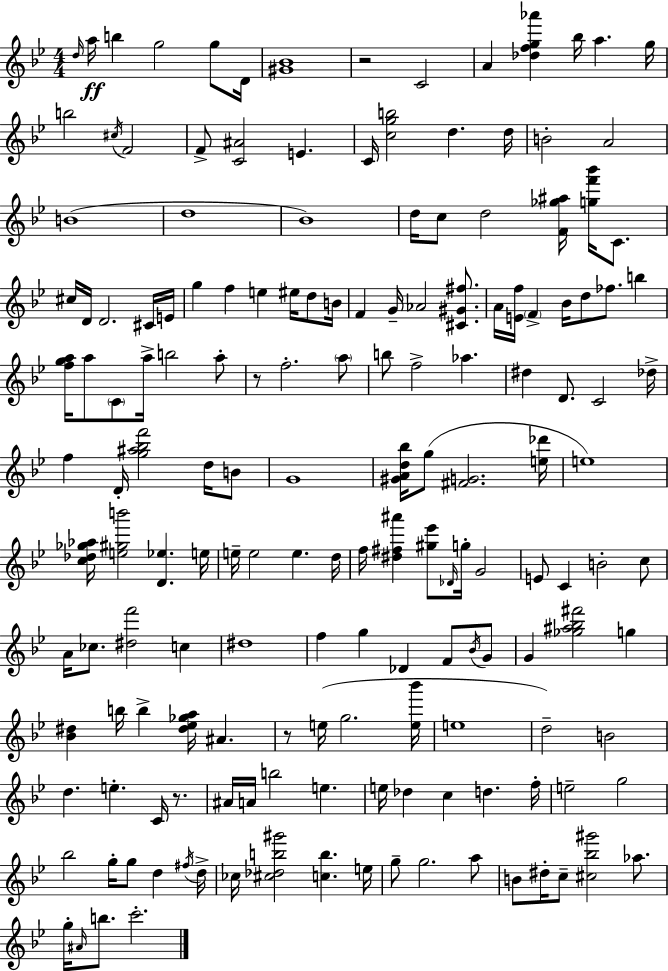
X:1
T:
M:4/4
L:1/8
K:Bb
{d/2} !ff!a/2 =b2 g4 g D/2 | [^GB]8 | z4 C4 | A2 [_dfg_a']2 b/2 =a3 g/2 |
=b4 {/^c/2} F4 | !accent!F [C^A]4 =E3 | C/2 [cg=b]4 d3 d/2 | .=B4 A4 |
(=B8 | d8 | B8) | d/2 c d4 [F_g^a]/2 [=gf'b']/2 C3/2 |
^c/2 D/2 D6 ^C/2 =E/2 | g2 f2 =e2 ^e/2 d =B/2 | F2 !tenuto!G/2 _A4 [^C^G^f]3/2 | A/2 [=Ef]/2 !accent!F2 B/2 d _f3/2 =b2 |
[fga]/2 a C !accent!a/2 =b4 .a | z .f6 a | =b !accent!f4 _a3 | ^d2 =D3/2 C4 !accent!_d/2 |
f2 .D/2 [g^abf']4 d/2 =B | G8 | [^GAdb]/2 (=g [^F=G]6 [=e_d']/2 | =e8) |
[c_d_g_a]/2 [=e^g=b']4 [=D_e]3 =e/2 | !tenuto!=e/2 =e4 =e3 d/2 | f/2 [^d^f^a']2 [^ge'] {_D/2} .=g/2 =G4 | =E C2 .=B4 c |
A/2 _c3/2 [^df']4 =c2 | ^d8 | f2 g2 _D2 F {/B/2} G | G2 [_g^ab^f']4 =g2 |
[B^d]2 =b/2 !accent!=b2 [^de_ga]/2 ^A3 | z (=e/2 g6 [=eb']/2 | =e8 | !tenuto!d4) =B4 |
d3 .=e3 C/2 z3/2 | ^A/2 =A/2 =b4 =e3 | =e/2 _d2 c2 =d3 .f/2 | !tenuto!=e4 g4 |
b4 .g/2 g d2 {/^f/2} !accent!d/2 | _c/2 [^c_d=b^g']4 [=c=b]3 =e/2 | !tenuto!g g6 a | =B .^d/2 !tenuto!c [^c_b^g']4 _a3/2 |
.g/2 {^A/2} =b3/2 .c'6 |]